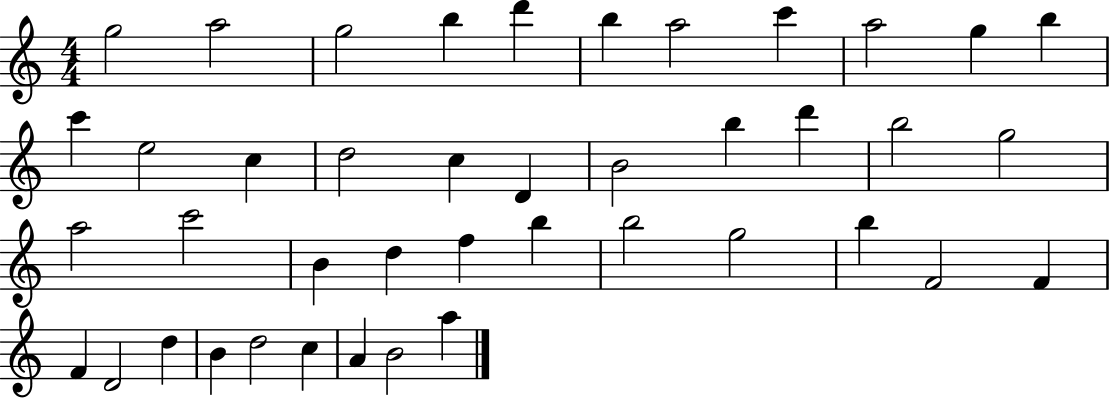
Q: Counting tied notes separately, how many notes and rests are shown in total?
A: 42